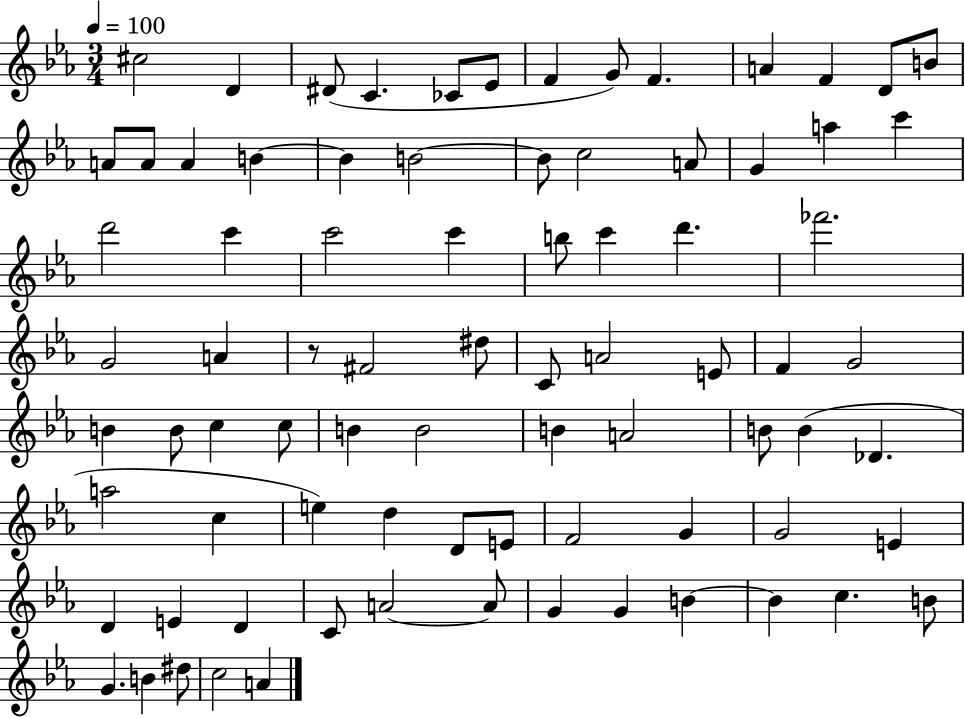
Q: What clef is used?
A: treble